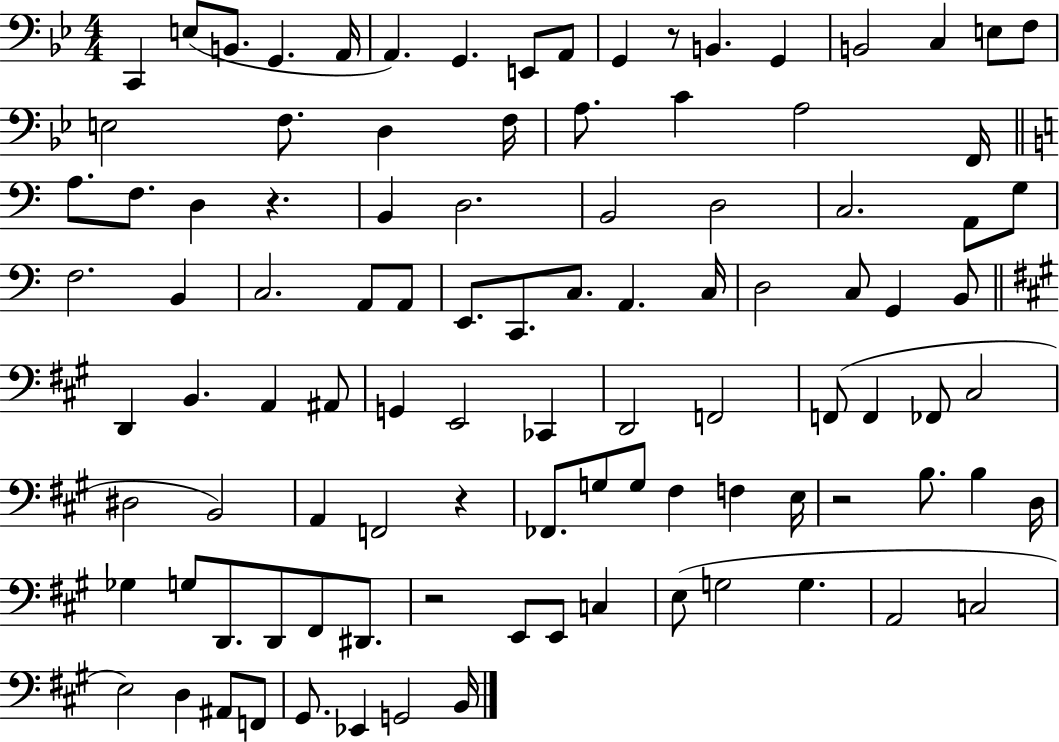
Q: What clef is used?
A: bass